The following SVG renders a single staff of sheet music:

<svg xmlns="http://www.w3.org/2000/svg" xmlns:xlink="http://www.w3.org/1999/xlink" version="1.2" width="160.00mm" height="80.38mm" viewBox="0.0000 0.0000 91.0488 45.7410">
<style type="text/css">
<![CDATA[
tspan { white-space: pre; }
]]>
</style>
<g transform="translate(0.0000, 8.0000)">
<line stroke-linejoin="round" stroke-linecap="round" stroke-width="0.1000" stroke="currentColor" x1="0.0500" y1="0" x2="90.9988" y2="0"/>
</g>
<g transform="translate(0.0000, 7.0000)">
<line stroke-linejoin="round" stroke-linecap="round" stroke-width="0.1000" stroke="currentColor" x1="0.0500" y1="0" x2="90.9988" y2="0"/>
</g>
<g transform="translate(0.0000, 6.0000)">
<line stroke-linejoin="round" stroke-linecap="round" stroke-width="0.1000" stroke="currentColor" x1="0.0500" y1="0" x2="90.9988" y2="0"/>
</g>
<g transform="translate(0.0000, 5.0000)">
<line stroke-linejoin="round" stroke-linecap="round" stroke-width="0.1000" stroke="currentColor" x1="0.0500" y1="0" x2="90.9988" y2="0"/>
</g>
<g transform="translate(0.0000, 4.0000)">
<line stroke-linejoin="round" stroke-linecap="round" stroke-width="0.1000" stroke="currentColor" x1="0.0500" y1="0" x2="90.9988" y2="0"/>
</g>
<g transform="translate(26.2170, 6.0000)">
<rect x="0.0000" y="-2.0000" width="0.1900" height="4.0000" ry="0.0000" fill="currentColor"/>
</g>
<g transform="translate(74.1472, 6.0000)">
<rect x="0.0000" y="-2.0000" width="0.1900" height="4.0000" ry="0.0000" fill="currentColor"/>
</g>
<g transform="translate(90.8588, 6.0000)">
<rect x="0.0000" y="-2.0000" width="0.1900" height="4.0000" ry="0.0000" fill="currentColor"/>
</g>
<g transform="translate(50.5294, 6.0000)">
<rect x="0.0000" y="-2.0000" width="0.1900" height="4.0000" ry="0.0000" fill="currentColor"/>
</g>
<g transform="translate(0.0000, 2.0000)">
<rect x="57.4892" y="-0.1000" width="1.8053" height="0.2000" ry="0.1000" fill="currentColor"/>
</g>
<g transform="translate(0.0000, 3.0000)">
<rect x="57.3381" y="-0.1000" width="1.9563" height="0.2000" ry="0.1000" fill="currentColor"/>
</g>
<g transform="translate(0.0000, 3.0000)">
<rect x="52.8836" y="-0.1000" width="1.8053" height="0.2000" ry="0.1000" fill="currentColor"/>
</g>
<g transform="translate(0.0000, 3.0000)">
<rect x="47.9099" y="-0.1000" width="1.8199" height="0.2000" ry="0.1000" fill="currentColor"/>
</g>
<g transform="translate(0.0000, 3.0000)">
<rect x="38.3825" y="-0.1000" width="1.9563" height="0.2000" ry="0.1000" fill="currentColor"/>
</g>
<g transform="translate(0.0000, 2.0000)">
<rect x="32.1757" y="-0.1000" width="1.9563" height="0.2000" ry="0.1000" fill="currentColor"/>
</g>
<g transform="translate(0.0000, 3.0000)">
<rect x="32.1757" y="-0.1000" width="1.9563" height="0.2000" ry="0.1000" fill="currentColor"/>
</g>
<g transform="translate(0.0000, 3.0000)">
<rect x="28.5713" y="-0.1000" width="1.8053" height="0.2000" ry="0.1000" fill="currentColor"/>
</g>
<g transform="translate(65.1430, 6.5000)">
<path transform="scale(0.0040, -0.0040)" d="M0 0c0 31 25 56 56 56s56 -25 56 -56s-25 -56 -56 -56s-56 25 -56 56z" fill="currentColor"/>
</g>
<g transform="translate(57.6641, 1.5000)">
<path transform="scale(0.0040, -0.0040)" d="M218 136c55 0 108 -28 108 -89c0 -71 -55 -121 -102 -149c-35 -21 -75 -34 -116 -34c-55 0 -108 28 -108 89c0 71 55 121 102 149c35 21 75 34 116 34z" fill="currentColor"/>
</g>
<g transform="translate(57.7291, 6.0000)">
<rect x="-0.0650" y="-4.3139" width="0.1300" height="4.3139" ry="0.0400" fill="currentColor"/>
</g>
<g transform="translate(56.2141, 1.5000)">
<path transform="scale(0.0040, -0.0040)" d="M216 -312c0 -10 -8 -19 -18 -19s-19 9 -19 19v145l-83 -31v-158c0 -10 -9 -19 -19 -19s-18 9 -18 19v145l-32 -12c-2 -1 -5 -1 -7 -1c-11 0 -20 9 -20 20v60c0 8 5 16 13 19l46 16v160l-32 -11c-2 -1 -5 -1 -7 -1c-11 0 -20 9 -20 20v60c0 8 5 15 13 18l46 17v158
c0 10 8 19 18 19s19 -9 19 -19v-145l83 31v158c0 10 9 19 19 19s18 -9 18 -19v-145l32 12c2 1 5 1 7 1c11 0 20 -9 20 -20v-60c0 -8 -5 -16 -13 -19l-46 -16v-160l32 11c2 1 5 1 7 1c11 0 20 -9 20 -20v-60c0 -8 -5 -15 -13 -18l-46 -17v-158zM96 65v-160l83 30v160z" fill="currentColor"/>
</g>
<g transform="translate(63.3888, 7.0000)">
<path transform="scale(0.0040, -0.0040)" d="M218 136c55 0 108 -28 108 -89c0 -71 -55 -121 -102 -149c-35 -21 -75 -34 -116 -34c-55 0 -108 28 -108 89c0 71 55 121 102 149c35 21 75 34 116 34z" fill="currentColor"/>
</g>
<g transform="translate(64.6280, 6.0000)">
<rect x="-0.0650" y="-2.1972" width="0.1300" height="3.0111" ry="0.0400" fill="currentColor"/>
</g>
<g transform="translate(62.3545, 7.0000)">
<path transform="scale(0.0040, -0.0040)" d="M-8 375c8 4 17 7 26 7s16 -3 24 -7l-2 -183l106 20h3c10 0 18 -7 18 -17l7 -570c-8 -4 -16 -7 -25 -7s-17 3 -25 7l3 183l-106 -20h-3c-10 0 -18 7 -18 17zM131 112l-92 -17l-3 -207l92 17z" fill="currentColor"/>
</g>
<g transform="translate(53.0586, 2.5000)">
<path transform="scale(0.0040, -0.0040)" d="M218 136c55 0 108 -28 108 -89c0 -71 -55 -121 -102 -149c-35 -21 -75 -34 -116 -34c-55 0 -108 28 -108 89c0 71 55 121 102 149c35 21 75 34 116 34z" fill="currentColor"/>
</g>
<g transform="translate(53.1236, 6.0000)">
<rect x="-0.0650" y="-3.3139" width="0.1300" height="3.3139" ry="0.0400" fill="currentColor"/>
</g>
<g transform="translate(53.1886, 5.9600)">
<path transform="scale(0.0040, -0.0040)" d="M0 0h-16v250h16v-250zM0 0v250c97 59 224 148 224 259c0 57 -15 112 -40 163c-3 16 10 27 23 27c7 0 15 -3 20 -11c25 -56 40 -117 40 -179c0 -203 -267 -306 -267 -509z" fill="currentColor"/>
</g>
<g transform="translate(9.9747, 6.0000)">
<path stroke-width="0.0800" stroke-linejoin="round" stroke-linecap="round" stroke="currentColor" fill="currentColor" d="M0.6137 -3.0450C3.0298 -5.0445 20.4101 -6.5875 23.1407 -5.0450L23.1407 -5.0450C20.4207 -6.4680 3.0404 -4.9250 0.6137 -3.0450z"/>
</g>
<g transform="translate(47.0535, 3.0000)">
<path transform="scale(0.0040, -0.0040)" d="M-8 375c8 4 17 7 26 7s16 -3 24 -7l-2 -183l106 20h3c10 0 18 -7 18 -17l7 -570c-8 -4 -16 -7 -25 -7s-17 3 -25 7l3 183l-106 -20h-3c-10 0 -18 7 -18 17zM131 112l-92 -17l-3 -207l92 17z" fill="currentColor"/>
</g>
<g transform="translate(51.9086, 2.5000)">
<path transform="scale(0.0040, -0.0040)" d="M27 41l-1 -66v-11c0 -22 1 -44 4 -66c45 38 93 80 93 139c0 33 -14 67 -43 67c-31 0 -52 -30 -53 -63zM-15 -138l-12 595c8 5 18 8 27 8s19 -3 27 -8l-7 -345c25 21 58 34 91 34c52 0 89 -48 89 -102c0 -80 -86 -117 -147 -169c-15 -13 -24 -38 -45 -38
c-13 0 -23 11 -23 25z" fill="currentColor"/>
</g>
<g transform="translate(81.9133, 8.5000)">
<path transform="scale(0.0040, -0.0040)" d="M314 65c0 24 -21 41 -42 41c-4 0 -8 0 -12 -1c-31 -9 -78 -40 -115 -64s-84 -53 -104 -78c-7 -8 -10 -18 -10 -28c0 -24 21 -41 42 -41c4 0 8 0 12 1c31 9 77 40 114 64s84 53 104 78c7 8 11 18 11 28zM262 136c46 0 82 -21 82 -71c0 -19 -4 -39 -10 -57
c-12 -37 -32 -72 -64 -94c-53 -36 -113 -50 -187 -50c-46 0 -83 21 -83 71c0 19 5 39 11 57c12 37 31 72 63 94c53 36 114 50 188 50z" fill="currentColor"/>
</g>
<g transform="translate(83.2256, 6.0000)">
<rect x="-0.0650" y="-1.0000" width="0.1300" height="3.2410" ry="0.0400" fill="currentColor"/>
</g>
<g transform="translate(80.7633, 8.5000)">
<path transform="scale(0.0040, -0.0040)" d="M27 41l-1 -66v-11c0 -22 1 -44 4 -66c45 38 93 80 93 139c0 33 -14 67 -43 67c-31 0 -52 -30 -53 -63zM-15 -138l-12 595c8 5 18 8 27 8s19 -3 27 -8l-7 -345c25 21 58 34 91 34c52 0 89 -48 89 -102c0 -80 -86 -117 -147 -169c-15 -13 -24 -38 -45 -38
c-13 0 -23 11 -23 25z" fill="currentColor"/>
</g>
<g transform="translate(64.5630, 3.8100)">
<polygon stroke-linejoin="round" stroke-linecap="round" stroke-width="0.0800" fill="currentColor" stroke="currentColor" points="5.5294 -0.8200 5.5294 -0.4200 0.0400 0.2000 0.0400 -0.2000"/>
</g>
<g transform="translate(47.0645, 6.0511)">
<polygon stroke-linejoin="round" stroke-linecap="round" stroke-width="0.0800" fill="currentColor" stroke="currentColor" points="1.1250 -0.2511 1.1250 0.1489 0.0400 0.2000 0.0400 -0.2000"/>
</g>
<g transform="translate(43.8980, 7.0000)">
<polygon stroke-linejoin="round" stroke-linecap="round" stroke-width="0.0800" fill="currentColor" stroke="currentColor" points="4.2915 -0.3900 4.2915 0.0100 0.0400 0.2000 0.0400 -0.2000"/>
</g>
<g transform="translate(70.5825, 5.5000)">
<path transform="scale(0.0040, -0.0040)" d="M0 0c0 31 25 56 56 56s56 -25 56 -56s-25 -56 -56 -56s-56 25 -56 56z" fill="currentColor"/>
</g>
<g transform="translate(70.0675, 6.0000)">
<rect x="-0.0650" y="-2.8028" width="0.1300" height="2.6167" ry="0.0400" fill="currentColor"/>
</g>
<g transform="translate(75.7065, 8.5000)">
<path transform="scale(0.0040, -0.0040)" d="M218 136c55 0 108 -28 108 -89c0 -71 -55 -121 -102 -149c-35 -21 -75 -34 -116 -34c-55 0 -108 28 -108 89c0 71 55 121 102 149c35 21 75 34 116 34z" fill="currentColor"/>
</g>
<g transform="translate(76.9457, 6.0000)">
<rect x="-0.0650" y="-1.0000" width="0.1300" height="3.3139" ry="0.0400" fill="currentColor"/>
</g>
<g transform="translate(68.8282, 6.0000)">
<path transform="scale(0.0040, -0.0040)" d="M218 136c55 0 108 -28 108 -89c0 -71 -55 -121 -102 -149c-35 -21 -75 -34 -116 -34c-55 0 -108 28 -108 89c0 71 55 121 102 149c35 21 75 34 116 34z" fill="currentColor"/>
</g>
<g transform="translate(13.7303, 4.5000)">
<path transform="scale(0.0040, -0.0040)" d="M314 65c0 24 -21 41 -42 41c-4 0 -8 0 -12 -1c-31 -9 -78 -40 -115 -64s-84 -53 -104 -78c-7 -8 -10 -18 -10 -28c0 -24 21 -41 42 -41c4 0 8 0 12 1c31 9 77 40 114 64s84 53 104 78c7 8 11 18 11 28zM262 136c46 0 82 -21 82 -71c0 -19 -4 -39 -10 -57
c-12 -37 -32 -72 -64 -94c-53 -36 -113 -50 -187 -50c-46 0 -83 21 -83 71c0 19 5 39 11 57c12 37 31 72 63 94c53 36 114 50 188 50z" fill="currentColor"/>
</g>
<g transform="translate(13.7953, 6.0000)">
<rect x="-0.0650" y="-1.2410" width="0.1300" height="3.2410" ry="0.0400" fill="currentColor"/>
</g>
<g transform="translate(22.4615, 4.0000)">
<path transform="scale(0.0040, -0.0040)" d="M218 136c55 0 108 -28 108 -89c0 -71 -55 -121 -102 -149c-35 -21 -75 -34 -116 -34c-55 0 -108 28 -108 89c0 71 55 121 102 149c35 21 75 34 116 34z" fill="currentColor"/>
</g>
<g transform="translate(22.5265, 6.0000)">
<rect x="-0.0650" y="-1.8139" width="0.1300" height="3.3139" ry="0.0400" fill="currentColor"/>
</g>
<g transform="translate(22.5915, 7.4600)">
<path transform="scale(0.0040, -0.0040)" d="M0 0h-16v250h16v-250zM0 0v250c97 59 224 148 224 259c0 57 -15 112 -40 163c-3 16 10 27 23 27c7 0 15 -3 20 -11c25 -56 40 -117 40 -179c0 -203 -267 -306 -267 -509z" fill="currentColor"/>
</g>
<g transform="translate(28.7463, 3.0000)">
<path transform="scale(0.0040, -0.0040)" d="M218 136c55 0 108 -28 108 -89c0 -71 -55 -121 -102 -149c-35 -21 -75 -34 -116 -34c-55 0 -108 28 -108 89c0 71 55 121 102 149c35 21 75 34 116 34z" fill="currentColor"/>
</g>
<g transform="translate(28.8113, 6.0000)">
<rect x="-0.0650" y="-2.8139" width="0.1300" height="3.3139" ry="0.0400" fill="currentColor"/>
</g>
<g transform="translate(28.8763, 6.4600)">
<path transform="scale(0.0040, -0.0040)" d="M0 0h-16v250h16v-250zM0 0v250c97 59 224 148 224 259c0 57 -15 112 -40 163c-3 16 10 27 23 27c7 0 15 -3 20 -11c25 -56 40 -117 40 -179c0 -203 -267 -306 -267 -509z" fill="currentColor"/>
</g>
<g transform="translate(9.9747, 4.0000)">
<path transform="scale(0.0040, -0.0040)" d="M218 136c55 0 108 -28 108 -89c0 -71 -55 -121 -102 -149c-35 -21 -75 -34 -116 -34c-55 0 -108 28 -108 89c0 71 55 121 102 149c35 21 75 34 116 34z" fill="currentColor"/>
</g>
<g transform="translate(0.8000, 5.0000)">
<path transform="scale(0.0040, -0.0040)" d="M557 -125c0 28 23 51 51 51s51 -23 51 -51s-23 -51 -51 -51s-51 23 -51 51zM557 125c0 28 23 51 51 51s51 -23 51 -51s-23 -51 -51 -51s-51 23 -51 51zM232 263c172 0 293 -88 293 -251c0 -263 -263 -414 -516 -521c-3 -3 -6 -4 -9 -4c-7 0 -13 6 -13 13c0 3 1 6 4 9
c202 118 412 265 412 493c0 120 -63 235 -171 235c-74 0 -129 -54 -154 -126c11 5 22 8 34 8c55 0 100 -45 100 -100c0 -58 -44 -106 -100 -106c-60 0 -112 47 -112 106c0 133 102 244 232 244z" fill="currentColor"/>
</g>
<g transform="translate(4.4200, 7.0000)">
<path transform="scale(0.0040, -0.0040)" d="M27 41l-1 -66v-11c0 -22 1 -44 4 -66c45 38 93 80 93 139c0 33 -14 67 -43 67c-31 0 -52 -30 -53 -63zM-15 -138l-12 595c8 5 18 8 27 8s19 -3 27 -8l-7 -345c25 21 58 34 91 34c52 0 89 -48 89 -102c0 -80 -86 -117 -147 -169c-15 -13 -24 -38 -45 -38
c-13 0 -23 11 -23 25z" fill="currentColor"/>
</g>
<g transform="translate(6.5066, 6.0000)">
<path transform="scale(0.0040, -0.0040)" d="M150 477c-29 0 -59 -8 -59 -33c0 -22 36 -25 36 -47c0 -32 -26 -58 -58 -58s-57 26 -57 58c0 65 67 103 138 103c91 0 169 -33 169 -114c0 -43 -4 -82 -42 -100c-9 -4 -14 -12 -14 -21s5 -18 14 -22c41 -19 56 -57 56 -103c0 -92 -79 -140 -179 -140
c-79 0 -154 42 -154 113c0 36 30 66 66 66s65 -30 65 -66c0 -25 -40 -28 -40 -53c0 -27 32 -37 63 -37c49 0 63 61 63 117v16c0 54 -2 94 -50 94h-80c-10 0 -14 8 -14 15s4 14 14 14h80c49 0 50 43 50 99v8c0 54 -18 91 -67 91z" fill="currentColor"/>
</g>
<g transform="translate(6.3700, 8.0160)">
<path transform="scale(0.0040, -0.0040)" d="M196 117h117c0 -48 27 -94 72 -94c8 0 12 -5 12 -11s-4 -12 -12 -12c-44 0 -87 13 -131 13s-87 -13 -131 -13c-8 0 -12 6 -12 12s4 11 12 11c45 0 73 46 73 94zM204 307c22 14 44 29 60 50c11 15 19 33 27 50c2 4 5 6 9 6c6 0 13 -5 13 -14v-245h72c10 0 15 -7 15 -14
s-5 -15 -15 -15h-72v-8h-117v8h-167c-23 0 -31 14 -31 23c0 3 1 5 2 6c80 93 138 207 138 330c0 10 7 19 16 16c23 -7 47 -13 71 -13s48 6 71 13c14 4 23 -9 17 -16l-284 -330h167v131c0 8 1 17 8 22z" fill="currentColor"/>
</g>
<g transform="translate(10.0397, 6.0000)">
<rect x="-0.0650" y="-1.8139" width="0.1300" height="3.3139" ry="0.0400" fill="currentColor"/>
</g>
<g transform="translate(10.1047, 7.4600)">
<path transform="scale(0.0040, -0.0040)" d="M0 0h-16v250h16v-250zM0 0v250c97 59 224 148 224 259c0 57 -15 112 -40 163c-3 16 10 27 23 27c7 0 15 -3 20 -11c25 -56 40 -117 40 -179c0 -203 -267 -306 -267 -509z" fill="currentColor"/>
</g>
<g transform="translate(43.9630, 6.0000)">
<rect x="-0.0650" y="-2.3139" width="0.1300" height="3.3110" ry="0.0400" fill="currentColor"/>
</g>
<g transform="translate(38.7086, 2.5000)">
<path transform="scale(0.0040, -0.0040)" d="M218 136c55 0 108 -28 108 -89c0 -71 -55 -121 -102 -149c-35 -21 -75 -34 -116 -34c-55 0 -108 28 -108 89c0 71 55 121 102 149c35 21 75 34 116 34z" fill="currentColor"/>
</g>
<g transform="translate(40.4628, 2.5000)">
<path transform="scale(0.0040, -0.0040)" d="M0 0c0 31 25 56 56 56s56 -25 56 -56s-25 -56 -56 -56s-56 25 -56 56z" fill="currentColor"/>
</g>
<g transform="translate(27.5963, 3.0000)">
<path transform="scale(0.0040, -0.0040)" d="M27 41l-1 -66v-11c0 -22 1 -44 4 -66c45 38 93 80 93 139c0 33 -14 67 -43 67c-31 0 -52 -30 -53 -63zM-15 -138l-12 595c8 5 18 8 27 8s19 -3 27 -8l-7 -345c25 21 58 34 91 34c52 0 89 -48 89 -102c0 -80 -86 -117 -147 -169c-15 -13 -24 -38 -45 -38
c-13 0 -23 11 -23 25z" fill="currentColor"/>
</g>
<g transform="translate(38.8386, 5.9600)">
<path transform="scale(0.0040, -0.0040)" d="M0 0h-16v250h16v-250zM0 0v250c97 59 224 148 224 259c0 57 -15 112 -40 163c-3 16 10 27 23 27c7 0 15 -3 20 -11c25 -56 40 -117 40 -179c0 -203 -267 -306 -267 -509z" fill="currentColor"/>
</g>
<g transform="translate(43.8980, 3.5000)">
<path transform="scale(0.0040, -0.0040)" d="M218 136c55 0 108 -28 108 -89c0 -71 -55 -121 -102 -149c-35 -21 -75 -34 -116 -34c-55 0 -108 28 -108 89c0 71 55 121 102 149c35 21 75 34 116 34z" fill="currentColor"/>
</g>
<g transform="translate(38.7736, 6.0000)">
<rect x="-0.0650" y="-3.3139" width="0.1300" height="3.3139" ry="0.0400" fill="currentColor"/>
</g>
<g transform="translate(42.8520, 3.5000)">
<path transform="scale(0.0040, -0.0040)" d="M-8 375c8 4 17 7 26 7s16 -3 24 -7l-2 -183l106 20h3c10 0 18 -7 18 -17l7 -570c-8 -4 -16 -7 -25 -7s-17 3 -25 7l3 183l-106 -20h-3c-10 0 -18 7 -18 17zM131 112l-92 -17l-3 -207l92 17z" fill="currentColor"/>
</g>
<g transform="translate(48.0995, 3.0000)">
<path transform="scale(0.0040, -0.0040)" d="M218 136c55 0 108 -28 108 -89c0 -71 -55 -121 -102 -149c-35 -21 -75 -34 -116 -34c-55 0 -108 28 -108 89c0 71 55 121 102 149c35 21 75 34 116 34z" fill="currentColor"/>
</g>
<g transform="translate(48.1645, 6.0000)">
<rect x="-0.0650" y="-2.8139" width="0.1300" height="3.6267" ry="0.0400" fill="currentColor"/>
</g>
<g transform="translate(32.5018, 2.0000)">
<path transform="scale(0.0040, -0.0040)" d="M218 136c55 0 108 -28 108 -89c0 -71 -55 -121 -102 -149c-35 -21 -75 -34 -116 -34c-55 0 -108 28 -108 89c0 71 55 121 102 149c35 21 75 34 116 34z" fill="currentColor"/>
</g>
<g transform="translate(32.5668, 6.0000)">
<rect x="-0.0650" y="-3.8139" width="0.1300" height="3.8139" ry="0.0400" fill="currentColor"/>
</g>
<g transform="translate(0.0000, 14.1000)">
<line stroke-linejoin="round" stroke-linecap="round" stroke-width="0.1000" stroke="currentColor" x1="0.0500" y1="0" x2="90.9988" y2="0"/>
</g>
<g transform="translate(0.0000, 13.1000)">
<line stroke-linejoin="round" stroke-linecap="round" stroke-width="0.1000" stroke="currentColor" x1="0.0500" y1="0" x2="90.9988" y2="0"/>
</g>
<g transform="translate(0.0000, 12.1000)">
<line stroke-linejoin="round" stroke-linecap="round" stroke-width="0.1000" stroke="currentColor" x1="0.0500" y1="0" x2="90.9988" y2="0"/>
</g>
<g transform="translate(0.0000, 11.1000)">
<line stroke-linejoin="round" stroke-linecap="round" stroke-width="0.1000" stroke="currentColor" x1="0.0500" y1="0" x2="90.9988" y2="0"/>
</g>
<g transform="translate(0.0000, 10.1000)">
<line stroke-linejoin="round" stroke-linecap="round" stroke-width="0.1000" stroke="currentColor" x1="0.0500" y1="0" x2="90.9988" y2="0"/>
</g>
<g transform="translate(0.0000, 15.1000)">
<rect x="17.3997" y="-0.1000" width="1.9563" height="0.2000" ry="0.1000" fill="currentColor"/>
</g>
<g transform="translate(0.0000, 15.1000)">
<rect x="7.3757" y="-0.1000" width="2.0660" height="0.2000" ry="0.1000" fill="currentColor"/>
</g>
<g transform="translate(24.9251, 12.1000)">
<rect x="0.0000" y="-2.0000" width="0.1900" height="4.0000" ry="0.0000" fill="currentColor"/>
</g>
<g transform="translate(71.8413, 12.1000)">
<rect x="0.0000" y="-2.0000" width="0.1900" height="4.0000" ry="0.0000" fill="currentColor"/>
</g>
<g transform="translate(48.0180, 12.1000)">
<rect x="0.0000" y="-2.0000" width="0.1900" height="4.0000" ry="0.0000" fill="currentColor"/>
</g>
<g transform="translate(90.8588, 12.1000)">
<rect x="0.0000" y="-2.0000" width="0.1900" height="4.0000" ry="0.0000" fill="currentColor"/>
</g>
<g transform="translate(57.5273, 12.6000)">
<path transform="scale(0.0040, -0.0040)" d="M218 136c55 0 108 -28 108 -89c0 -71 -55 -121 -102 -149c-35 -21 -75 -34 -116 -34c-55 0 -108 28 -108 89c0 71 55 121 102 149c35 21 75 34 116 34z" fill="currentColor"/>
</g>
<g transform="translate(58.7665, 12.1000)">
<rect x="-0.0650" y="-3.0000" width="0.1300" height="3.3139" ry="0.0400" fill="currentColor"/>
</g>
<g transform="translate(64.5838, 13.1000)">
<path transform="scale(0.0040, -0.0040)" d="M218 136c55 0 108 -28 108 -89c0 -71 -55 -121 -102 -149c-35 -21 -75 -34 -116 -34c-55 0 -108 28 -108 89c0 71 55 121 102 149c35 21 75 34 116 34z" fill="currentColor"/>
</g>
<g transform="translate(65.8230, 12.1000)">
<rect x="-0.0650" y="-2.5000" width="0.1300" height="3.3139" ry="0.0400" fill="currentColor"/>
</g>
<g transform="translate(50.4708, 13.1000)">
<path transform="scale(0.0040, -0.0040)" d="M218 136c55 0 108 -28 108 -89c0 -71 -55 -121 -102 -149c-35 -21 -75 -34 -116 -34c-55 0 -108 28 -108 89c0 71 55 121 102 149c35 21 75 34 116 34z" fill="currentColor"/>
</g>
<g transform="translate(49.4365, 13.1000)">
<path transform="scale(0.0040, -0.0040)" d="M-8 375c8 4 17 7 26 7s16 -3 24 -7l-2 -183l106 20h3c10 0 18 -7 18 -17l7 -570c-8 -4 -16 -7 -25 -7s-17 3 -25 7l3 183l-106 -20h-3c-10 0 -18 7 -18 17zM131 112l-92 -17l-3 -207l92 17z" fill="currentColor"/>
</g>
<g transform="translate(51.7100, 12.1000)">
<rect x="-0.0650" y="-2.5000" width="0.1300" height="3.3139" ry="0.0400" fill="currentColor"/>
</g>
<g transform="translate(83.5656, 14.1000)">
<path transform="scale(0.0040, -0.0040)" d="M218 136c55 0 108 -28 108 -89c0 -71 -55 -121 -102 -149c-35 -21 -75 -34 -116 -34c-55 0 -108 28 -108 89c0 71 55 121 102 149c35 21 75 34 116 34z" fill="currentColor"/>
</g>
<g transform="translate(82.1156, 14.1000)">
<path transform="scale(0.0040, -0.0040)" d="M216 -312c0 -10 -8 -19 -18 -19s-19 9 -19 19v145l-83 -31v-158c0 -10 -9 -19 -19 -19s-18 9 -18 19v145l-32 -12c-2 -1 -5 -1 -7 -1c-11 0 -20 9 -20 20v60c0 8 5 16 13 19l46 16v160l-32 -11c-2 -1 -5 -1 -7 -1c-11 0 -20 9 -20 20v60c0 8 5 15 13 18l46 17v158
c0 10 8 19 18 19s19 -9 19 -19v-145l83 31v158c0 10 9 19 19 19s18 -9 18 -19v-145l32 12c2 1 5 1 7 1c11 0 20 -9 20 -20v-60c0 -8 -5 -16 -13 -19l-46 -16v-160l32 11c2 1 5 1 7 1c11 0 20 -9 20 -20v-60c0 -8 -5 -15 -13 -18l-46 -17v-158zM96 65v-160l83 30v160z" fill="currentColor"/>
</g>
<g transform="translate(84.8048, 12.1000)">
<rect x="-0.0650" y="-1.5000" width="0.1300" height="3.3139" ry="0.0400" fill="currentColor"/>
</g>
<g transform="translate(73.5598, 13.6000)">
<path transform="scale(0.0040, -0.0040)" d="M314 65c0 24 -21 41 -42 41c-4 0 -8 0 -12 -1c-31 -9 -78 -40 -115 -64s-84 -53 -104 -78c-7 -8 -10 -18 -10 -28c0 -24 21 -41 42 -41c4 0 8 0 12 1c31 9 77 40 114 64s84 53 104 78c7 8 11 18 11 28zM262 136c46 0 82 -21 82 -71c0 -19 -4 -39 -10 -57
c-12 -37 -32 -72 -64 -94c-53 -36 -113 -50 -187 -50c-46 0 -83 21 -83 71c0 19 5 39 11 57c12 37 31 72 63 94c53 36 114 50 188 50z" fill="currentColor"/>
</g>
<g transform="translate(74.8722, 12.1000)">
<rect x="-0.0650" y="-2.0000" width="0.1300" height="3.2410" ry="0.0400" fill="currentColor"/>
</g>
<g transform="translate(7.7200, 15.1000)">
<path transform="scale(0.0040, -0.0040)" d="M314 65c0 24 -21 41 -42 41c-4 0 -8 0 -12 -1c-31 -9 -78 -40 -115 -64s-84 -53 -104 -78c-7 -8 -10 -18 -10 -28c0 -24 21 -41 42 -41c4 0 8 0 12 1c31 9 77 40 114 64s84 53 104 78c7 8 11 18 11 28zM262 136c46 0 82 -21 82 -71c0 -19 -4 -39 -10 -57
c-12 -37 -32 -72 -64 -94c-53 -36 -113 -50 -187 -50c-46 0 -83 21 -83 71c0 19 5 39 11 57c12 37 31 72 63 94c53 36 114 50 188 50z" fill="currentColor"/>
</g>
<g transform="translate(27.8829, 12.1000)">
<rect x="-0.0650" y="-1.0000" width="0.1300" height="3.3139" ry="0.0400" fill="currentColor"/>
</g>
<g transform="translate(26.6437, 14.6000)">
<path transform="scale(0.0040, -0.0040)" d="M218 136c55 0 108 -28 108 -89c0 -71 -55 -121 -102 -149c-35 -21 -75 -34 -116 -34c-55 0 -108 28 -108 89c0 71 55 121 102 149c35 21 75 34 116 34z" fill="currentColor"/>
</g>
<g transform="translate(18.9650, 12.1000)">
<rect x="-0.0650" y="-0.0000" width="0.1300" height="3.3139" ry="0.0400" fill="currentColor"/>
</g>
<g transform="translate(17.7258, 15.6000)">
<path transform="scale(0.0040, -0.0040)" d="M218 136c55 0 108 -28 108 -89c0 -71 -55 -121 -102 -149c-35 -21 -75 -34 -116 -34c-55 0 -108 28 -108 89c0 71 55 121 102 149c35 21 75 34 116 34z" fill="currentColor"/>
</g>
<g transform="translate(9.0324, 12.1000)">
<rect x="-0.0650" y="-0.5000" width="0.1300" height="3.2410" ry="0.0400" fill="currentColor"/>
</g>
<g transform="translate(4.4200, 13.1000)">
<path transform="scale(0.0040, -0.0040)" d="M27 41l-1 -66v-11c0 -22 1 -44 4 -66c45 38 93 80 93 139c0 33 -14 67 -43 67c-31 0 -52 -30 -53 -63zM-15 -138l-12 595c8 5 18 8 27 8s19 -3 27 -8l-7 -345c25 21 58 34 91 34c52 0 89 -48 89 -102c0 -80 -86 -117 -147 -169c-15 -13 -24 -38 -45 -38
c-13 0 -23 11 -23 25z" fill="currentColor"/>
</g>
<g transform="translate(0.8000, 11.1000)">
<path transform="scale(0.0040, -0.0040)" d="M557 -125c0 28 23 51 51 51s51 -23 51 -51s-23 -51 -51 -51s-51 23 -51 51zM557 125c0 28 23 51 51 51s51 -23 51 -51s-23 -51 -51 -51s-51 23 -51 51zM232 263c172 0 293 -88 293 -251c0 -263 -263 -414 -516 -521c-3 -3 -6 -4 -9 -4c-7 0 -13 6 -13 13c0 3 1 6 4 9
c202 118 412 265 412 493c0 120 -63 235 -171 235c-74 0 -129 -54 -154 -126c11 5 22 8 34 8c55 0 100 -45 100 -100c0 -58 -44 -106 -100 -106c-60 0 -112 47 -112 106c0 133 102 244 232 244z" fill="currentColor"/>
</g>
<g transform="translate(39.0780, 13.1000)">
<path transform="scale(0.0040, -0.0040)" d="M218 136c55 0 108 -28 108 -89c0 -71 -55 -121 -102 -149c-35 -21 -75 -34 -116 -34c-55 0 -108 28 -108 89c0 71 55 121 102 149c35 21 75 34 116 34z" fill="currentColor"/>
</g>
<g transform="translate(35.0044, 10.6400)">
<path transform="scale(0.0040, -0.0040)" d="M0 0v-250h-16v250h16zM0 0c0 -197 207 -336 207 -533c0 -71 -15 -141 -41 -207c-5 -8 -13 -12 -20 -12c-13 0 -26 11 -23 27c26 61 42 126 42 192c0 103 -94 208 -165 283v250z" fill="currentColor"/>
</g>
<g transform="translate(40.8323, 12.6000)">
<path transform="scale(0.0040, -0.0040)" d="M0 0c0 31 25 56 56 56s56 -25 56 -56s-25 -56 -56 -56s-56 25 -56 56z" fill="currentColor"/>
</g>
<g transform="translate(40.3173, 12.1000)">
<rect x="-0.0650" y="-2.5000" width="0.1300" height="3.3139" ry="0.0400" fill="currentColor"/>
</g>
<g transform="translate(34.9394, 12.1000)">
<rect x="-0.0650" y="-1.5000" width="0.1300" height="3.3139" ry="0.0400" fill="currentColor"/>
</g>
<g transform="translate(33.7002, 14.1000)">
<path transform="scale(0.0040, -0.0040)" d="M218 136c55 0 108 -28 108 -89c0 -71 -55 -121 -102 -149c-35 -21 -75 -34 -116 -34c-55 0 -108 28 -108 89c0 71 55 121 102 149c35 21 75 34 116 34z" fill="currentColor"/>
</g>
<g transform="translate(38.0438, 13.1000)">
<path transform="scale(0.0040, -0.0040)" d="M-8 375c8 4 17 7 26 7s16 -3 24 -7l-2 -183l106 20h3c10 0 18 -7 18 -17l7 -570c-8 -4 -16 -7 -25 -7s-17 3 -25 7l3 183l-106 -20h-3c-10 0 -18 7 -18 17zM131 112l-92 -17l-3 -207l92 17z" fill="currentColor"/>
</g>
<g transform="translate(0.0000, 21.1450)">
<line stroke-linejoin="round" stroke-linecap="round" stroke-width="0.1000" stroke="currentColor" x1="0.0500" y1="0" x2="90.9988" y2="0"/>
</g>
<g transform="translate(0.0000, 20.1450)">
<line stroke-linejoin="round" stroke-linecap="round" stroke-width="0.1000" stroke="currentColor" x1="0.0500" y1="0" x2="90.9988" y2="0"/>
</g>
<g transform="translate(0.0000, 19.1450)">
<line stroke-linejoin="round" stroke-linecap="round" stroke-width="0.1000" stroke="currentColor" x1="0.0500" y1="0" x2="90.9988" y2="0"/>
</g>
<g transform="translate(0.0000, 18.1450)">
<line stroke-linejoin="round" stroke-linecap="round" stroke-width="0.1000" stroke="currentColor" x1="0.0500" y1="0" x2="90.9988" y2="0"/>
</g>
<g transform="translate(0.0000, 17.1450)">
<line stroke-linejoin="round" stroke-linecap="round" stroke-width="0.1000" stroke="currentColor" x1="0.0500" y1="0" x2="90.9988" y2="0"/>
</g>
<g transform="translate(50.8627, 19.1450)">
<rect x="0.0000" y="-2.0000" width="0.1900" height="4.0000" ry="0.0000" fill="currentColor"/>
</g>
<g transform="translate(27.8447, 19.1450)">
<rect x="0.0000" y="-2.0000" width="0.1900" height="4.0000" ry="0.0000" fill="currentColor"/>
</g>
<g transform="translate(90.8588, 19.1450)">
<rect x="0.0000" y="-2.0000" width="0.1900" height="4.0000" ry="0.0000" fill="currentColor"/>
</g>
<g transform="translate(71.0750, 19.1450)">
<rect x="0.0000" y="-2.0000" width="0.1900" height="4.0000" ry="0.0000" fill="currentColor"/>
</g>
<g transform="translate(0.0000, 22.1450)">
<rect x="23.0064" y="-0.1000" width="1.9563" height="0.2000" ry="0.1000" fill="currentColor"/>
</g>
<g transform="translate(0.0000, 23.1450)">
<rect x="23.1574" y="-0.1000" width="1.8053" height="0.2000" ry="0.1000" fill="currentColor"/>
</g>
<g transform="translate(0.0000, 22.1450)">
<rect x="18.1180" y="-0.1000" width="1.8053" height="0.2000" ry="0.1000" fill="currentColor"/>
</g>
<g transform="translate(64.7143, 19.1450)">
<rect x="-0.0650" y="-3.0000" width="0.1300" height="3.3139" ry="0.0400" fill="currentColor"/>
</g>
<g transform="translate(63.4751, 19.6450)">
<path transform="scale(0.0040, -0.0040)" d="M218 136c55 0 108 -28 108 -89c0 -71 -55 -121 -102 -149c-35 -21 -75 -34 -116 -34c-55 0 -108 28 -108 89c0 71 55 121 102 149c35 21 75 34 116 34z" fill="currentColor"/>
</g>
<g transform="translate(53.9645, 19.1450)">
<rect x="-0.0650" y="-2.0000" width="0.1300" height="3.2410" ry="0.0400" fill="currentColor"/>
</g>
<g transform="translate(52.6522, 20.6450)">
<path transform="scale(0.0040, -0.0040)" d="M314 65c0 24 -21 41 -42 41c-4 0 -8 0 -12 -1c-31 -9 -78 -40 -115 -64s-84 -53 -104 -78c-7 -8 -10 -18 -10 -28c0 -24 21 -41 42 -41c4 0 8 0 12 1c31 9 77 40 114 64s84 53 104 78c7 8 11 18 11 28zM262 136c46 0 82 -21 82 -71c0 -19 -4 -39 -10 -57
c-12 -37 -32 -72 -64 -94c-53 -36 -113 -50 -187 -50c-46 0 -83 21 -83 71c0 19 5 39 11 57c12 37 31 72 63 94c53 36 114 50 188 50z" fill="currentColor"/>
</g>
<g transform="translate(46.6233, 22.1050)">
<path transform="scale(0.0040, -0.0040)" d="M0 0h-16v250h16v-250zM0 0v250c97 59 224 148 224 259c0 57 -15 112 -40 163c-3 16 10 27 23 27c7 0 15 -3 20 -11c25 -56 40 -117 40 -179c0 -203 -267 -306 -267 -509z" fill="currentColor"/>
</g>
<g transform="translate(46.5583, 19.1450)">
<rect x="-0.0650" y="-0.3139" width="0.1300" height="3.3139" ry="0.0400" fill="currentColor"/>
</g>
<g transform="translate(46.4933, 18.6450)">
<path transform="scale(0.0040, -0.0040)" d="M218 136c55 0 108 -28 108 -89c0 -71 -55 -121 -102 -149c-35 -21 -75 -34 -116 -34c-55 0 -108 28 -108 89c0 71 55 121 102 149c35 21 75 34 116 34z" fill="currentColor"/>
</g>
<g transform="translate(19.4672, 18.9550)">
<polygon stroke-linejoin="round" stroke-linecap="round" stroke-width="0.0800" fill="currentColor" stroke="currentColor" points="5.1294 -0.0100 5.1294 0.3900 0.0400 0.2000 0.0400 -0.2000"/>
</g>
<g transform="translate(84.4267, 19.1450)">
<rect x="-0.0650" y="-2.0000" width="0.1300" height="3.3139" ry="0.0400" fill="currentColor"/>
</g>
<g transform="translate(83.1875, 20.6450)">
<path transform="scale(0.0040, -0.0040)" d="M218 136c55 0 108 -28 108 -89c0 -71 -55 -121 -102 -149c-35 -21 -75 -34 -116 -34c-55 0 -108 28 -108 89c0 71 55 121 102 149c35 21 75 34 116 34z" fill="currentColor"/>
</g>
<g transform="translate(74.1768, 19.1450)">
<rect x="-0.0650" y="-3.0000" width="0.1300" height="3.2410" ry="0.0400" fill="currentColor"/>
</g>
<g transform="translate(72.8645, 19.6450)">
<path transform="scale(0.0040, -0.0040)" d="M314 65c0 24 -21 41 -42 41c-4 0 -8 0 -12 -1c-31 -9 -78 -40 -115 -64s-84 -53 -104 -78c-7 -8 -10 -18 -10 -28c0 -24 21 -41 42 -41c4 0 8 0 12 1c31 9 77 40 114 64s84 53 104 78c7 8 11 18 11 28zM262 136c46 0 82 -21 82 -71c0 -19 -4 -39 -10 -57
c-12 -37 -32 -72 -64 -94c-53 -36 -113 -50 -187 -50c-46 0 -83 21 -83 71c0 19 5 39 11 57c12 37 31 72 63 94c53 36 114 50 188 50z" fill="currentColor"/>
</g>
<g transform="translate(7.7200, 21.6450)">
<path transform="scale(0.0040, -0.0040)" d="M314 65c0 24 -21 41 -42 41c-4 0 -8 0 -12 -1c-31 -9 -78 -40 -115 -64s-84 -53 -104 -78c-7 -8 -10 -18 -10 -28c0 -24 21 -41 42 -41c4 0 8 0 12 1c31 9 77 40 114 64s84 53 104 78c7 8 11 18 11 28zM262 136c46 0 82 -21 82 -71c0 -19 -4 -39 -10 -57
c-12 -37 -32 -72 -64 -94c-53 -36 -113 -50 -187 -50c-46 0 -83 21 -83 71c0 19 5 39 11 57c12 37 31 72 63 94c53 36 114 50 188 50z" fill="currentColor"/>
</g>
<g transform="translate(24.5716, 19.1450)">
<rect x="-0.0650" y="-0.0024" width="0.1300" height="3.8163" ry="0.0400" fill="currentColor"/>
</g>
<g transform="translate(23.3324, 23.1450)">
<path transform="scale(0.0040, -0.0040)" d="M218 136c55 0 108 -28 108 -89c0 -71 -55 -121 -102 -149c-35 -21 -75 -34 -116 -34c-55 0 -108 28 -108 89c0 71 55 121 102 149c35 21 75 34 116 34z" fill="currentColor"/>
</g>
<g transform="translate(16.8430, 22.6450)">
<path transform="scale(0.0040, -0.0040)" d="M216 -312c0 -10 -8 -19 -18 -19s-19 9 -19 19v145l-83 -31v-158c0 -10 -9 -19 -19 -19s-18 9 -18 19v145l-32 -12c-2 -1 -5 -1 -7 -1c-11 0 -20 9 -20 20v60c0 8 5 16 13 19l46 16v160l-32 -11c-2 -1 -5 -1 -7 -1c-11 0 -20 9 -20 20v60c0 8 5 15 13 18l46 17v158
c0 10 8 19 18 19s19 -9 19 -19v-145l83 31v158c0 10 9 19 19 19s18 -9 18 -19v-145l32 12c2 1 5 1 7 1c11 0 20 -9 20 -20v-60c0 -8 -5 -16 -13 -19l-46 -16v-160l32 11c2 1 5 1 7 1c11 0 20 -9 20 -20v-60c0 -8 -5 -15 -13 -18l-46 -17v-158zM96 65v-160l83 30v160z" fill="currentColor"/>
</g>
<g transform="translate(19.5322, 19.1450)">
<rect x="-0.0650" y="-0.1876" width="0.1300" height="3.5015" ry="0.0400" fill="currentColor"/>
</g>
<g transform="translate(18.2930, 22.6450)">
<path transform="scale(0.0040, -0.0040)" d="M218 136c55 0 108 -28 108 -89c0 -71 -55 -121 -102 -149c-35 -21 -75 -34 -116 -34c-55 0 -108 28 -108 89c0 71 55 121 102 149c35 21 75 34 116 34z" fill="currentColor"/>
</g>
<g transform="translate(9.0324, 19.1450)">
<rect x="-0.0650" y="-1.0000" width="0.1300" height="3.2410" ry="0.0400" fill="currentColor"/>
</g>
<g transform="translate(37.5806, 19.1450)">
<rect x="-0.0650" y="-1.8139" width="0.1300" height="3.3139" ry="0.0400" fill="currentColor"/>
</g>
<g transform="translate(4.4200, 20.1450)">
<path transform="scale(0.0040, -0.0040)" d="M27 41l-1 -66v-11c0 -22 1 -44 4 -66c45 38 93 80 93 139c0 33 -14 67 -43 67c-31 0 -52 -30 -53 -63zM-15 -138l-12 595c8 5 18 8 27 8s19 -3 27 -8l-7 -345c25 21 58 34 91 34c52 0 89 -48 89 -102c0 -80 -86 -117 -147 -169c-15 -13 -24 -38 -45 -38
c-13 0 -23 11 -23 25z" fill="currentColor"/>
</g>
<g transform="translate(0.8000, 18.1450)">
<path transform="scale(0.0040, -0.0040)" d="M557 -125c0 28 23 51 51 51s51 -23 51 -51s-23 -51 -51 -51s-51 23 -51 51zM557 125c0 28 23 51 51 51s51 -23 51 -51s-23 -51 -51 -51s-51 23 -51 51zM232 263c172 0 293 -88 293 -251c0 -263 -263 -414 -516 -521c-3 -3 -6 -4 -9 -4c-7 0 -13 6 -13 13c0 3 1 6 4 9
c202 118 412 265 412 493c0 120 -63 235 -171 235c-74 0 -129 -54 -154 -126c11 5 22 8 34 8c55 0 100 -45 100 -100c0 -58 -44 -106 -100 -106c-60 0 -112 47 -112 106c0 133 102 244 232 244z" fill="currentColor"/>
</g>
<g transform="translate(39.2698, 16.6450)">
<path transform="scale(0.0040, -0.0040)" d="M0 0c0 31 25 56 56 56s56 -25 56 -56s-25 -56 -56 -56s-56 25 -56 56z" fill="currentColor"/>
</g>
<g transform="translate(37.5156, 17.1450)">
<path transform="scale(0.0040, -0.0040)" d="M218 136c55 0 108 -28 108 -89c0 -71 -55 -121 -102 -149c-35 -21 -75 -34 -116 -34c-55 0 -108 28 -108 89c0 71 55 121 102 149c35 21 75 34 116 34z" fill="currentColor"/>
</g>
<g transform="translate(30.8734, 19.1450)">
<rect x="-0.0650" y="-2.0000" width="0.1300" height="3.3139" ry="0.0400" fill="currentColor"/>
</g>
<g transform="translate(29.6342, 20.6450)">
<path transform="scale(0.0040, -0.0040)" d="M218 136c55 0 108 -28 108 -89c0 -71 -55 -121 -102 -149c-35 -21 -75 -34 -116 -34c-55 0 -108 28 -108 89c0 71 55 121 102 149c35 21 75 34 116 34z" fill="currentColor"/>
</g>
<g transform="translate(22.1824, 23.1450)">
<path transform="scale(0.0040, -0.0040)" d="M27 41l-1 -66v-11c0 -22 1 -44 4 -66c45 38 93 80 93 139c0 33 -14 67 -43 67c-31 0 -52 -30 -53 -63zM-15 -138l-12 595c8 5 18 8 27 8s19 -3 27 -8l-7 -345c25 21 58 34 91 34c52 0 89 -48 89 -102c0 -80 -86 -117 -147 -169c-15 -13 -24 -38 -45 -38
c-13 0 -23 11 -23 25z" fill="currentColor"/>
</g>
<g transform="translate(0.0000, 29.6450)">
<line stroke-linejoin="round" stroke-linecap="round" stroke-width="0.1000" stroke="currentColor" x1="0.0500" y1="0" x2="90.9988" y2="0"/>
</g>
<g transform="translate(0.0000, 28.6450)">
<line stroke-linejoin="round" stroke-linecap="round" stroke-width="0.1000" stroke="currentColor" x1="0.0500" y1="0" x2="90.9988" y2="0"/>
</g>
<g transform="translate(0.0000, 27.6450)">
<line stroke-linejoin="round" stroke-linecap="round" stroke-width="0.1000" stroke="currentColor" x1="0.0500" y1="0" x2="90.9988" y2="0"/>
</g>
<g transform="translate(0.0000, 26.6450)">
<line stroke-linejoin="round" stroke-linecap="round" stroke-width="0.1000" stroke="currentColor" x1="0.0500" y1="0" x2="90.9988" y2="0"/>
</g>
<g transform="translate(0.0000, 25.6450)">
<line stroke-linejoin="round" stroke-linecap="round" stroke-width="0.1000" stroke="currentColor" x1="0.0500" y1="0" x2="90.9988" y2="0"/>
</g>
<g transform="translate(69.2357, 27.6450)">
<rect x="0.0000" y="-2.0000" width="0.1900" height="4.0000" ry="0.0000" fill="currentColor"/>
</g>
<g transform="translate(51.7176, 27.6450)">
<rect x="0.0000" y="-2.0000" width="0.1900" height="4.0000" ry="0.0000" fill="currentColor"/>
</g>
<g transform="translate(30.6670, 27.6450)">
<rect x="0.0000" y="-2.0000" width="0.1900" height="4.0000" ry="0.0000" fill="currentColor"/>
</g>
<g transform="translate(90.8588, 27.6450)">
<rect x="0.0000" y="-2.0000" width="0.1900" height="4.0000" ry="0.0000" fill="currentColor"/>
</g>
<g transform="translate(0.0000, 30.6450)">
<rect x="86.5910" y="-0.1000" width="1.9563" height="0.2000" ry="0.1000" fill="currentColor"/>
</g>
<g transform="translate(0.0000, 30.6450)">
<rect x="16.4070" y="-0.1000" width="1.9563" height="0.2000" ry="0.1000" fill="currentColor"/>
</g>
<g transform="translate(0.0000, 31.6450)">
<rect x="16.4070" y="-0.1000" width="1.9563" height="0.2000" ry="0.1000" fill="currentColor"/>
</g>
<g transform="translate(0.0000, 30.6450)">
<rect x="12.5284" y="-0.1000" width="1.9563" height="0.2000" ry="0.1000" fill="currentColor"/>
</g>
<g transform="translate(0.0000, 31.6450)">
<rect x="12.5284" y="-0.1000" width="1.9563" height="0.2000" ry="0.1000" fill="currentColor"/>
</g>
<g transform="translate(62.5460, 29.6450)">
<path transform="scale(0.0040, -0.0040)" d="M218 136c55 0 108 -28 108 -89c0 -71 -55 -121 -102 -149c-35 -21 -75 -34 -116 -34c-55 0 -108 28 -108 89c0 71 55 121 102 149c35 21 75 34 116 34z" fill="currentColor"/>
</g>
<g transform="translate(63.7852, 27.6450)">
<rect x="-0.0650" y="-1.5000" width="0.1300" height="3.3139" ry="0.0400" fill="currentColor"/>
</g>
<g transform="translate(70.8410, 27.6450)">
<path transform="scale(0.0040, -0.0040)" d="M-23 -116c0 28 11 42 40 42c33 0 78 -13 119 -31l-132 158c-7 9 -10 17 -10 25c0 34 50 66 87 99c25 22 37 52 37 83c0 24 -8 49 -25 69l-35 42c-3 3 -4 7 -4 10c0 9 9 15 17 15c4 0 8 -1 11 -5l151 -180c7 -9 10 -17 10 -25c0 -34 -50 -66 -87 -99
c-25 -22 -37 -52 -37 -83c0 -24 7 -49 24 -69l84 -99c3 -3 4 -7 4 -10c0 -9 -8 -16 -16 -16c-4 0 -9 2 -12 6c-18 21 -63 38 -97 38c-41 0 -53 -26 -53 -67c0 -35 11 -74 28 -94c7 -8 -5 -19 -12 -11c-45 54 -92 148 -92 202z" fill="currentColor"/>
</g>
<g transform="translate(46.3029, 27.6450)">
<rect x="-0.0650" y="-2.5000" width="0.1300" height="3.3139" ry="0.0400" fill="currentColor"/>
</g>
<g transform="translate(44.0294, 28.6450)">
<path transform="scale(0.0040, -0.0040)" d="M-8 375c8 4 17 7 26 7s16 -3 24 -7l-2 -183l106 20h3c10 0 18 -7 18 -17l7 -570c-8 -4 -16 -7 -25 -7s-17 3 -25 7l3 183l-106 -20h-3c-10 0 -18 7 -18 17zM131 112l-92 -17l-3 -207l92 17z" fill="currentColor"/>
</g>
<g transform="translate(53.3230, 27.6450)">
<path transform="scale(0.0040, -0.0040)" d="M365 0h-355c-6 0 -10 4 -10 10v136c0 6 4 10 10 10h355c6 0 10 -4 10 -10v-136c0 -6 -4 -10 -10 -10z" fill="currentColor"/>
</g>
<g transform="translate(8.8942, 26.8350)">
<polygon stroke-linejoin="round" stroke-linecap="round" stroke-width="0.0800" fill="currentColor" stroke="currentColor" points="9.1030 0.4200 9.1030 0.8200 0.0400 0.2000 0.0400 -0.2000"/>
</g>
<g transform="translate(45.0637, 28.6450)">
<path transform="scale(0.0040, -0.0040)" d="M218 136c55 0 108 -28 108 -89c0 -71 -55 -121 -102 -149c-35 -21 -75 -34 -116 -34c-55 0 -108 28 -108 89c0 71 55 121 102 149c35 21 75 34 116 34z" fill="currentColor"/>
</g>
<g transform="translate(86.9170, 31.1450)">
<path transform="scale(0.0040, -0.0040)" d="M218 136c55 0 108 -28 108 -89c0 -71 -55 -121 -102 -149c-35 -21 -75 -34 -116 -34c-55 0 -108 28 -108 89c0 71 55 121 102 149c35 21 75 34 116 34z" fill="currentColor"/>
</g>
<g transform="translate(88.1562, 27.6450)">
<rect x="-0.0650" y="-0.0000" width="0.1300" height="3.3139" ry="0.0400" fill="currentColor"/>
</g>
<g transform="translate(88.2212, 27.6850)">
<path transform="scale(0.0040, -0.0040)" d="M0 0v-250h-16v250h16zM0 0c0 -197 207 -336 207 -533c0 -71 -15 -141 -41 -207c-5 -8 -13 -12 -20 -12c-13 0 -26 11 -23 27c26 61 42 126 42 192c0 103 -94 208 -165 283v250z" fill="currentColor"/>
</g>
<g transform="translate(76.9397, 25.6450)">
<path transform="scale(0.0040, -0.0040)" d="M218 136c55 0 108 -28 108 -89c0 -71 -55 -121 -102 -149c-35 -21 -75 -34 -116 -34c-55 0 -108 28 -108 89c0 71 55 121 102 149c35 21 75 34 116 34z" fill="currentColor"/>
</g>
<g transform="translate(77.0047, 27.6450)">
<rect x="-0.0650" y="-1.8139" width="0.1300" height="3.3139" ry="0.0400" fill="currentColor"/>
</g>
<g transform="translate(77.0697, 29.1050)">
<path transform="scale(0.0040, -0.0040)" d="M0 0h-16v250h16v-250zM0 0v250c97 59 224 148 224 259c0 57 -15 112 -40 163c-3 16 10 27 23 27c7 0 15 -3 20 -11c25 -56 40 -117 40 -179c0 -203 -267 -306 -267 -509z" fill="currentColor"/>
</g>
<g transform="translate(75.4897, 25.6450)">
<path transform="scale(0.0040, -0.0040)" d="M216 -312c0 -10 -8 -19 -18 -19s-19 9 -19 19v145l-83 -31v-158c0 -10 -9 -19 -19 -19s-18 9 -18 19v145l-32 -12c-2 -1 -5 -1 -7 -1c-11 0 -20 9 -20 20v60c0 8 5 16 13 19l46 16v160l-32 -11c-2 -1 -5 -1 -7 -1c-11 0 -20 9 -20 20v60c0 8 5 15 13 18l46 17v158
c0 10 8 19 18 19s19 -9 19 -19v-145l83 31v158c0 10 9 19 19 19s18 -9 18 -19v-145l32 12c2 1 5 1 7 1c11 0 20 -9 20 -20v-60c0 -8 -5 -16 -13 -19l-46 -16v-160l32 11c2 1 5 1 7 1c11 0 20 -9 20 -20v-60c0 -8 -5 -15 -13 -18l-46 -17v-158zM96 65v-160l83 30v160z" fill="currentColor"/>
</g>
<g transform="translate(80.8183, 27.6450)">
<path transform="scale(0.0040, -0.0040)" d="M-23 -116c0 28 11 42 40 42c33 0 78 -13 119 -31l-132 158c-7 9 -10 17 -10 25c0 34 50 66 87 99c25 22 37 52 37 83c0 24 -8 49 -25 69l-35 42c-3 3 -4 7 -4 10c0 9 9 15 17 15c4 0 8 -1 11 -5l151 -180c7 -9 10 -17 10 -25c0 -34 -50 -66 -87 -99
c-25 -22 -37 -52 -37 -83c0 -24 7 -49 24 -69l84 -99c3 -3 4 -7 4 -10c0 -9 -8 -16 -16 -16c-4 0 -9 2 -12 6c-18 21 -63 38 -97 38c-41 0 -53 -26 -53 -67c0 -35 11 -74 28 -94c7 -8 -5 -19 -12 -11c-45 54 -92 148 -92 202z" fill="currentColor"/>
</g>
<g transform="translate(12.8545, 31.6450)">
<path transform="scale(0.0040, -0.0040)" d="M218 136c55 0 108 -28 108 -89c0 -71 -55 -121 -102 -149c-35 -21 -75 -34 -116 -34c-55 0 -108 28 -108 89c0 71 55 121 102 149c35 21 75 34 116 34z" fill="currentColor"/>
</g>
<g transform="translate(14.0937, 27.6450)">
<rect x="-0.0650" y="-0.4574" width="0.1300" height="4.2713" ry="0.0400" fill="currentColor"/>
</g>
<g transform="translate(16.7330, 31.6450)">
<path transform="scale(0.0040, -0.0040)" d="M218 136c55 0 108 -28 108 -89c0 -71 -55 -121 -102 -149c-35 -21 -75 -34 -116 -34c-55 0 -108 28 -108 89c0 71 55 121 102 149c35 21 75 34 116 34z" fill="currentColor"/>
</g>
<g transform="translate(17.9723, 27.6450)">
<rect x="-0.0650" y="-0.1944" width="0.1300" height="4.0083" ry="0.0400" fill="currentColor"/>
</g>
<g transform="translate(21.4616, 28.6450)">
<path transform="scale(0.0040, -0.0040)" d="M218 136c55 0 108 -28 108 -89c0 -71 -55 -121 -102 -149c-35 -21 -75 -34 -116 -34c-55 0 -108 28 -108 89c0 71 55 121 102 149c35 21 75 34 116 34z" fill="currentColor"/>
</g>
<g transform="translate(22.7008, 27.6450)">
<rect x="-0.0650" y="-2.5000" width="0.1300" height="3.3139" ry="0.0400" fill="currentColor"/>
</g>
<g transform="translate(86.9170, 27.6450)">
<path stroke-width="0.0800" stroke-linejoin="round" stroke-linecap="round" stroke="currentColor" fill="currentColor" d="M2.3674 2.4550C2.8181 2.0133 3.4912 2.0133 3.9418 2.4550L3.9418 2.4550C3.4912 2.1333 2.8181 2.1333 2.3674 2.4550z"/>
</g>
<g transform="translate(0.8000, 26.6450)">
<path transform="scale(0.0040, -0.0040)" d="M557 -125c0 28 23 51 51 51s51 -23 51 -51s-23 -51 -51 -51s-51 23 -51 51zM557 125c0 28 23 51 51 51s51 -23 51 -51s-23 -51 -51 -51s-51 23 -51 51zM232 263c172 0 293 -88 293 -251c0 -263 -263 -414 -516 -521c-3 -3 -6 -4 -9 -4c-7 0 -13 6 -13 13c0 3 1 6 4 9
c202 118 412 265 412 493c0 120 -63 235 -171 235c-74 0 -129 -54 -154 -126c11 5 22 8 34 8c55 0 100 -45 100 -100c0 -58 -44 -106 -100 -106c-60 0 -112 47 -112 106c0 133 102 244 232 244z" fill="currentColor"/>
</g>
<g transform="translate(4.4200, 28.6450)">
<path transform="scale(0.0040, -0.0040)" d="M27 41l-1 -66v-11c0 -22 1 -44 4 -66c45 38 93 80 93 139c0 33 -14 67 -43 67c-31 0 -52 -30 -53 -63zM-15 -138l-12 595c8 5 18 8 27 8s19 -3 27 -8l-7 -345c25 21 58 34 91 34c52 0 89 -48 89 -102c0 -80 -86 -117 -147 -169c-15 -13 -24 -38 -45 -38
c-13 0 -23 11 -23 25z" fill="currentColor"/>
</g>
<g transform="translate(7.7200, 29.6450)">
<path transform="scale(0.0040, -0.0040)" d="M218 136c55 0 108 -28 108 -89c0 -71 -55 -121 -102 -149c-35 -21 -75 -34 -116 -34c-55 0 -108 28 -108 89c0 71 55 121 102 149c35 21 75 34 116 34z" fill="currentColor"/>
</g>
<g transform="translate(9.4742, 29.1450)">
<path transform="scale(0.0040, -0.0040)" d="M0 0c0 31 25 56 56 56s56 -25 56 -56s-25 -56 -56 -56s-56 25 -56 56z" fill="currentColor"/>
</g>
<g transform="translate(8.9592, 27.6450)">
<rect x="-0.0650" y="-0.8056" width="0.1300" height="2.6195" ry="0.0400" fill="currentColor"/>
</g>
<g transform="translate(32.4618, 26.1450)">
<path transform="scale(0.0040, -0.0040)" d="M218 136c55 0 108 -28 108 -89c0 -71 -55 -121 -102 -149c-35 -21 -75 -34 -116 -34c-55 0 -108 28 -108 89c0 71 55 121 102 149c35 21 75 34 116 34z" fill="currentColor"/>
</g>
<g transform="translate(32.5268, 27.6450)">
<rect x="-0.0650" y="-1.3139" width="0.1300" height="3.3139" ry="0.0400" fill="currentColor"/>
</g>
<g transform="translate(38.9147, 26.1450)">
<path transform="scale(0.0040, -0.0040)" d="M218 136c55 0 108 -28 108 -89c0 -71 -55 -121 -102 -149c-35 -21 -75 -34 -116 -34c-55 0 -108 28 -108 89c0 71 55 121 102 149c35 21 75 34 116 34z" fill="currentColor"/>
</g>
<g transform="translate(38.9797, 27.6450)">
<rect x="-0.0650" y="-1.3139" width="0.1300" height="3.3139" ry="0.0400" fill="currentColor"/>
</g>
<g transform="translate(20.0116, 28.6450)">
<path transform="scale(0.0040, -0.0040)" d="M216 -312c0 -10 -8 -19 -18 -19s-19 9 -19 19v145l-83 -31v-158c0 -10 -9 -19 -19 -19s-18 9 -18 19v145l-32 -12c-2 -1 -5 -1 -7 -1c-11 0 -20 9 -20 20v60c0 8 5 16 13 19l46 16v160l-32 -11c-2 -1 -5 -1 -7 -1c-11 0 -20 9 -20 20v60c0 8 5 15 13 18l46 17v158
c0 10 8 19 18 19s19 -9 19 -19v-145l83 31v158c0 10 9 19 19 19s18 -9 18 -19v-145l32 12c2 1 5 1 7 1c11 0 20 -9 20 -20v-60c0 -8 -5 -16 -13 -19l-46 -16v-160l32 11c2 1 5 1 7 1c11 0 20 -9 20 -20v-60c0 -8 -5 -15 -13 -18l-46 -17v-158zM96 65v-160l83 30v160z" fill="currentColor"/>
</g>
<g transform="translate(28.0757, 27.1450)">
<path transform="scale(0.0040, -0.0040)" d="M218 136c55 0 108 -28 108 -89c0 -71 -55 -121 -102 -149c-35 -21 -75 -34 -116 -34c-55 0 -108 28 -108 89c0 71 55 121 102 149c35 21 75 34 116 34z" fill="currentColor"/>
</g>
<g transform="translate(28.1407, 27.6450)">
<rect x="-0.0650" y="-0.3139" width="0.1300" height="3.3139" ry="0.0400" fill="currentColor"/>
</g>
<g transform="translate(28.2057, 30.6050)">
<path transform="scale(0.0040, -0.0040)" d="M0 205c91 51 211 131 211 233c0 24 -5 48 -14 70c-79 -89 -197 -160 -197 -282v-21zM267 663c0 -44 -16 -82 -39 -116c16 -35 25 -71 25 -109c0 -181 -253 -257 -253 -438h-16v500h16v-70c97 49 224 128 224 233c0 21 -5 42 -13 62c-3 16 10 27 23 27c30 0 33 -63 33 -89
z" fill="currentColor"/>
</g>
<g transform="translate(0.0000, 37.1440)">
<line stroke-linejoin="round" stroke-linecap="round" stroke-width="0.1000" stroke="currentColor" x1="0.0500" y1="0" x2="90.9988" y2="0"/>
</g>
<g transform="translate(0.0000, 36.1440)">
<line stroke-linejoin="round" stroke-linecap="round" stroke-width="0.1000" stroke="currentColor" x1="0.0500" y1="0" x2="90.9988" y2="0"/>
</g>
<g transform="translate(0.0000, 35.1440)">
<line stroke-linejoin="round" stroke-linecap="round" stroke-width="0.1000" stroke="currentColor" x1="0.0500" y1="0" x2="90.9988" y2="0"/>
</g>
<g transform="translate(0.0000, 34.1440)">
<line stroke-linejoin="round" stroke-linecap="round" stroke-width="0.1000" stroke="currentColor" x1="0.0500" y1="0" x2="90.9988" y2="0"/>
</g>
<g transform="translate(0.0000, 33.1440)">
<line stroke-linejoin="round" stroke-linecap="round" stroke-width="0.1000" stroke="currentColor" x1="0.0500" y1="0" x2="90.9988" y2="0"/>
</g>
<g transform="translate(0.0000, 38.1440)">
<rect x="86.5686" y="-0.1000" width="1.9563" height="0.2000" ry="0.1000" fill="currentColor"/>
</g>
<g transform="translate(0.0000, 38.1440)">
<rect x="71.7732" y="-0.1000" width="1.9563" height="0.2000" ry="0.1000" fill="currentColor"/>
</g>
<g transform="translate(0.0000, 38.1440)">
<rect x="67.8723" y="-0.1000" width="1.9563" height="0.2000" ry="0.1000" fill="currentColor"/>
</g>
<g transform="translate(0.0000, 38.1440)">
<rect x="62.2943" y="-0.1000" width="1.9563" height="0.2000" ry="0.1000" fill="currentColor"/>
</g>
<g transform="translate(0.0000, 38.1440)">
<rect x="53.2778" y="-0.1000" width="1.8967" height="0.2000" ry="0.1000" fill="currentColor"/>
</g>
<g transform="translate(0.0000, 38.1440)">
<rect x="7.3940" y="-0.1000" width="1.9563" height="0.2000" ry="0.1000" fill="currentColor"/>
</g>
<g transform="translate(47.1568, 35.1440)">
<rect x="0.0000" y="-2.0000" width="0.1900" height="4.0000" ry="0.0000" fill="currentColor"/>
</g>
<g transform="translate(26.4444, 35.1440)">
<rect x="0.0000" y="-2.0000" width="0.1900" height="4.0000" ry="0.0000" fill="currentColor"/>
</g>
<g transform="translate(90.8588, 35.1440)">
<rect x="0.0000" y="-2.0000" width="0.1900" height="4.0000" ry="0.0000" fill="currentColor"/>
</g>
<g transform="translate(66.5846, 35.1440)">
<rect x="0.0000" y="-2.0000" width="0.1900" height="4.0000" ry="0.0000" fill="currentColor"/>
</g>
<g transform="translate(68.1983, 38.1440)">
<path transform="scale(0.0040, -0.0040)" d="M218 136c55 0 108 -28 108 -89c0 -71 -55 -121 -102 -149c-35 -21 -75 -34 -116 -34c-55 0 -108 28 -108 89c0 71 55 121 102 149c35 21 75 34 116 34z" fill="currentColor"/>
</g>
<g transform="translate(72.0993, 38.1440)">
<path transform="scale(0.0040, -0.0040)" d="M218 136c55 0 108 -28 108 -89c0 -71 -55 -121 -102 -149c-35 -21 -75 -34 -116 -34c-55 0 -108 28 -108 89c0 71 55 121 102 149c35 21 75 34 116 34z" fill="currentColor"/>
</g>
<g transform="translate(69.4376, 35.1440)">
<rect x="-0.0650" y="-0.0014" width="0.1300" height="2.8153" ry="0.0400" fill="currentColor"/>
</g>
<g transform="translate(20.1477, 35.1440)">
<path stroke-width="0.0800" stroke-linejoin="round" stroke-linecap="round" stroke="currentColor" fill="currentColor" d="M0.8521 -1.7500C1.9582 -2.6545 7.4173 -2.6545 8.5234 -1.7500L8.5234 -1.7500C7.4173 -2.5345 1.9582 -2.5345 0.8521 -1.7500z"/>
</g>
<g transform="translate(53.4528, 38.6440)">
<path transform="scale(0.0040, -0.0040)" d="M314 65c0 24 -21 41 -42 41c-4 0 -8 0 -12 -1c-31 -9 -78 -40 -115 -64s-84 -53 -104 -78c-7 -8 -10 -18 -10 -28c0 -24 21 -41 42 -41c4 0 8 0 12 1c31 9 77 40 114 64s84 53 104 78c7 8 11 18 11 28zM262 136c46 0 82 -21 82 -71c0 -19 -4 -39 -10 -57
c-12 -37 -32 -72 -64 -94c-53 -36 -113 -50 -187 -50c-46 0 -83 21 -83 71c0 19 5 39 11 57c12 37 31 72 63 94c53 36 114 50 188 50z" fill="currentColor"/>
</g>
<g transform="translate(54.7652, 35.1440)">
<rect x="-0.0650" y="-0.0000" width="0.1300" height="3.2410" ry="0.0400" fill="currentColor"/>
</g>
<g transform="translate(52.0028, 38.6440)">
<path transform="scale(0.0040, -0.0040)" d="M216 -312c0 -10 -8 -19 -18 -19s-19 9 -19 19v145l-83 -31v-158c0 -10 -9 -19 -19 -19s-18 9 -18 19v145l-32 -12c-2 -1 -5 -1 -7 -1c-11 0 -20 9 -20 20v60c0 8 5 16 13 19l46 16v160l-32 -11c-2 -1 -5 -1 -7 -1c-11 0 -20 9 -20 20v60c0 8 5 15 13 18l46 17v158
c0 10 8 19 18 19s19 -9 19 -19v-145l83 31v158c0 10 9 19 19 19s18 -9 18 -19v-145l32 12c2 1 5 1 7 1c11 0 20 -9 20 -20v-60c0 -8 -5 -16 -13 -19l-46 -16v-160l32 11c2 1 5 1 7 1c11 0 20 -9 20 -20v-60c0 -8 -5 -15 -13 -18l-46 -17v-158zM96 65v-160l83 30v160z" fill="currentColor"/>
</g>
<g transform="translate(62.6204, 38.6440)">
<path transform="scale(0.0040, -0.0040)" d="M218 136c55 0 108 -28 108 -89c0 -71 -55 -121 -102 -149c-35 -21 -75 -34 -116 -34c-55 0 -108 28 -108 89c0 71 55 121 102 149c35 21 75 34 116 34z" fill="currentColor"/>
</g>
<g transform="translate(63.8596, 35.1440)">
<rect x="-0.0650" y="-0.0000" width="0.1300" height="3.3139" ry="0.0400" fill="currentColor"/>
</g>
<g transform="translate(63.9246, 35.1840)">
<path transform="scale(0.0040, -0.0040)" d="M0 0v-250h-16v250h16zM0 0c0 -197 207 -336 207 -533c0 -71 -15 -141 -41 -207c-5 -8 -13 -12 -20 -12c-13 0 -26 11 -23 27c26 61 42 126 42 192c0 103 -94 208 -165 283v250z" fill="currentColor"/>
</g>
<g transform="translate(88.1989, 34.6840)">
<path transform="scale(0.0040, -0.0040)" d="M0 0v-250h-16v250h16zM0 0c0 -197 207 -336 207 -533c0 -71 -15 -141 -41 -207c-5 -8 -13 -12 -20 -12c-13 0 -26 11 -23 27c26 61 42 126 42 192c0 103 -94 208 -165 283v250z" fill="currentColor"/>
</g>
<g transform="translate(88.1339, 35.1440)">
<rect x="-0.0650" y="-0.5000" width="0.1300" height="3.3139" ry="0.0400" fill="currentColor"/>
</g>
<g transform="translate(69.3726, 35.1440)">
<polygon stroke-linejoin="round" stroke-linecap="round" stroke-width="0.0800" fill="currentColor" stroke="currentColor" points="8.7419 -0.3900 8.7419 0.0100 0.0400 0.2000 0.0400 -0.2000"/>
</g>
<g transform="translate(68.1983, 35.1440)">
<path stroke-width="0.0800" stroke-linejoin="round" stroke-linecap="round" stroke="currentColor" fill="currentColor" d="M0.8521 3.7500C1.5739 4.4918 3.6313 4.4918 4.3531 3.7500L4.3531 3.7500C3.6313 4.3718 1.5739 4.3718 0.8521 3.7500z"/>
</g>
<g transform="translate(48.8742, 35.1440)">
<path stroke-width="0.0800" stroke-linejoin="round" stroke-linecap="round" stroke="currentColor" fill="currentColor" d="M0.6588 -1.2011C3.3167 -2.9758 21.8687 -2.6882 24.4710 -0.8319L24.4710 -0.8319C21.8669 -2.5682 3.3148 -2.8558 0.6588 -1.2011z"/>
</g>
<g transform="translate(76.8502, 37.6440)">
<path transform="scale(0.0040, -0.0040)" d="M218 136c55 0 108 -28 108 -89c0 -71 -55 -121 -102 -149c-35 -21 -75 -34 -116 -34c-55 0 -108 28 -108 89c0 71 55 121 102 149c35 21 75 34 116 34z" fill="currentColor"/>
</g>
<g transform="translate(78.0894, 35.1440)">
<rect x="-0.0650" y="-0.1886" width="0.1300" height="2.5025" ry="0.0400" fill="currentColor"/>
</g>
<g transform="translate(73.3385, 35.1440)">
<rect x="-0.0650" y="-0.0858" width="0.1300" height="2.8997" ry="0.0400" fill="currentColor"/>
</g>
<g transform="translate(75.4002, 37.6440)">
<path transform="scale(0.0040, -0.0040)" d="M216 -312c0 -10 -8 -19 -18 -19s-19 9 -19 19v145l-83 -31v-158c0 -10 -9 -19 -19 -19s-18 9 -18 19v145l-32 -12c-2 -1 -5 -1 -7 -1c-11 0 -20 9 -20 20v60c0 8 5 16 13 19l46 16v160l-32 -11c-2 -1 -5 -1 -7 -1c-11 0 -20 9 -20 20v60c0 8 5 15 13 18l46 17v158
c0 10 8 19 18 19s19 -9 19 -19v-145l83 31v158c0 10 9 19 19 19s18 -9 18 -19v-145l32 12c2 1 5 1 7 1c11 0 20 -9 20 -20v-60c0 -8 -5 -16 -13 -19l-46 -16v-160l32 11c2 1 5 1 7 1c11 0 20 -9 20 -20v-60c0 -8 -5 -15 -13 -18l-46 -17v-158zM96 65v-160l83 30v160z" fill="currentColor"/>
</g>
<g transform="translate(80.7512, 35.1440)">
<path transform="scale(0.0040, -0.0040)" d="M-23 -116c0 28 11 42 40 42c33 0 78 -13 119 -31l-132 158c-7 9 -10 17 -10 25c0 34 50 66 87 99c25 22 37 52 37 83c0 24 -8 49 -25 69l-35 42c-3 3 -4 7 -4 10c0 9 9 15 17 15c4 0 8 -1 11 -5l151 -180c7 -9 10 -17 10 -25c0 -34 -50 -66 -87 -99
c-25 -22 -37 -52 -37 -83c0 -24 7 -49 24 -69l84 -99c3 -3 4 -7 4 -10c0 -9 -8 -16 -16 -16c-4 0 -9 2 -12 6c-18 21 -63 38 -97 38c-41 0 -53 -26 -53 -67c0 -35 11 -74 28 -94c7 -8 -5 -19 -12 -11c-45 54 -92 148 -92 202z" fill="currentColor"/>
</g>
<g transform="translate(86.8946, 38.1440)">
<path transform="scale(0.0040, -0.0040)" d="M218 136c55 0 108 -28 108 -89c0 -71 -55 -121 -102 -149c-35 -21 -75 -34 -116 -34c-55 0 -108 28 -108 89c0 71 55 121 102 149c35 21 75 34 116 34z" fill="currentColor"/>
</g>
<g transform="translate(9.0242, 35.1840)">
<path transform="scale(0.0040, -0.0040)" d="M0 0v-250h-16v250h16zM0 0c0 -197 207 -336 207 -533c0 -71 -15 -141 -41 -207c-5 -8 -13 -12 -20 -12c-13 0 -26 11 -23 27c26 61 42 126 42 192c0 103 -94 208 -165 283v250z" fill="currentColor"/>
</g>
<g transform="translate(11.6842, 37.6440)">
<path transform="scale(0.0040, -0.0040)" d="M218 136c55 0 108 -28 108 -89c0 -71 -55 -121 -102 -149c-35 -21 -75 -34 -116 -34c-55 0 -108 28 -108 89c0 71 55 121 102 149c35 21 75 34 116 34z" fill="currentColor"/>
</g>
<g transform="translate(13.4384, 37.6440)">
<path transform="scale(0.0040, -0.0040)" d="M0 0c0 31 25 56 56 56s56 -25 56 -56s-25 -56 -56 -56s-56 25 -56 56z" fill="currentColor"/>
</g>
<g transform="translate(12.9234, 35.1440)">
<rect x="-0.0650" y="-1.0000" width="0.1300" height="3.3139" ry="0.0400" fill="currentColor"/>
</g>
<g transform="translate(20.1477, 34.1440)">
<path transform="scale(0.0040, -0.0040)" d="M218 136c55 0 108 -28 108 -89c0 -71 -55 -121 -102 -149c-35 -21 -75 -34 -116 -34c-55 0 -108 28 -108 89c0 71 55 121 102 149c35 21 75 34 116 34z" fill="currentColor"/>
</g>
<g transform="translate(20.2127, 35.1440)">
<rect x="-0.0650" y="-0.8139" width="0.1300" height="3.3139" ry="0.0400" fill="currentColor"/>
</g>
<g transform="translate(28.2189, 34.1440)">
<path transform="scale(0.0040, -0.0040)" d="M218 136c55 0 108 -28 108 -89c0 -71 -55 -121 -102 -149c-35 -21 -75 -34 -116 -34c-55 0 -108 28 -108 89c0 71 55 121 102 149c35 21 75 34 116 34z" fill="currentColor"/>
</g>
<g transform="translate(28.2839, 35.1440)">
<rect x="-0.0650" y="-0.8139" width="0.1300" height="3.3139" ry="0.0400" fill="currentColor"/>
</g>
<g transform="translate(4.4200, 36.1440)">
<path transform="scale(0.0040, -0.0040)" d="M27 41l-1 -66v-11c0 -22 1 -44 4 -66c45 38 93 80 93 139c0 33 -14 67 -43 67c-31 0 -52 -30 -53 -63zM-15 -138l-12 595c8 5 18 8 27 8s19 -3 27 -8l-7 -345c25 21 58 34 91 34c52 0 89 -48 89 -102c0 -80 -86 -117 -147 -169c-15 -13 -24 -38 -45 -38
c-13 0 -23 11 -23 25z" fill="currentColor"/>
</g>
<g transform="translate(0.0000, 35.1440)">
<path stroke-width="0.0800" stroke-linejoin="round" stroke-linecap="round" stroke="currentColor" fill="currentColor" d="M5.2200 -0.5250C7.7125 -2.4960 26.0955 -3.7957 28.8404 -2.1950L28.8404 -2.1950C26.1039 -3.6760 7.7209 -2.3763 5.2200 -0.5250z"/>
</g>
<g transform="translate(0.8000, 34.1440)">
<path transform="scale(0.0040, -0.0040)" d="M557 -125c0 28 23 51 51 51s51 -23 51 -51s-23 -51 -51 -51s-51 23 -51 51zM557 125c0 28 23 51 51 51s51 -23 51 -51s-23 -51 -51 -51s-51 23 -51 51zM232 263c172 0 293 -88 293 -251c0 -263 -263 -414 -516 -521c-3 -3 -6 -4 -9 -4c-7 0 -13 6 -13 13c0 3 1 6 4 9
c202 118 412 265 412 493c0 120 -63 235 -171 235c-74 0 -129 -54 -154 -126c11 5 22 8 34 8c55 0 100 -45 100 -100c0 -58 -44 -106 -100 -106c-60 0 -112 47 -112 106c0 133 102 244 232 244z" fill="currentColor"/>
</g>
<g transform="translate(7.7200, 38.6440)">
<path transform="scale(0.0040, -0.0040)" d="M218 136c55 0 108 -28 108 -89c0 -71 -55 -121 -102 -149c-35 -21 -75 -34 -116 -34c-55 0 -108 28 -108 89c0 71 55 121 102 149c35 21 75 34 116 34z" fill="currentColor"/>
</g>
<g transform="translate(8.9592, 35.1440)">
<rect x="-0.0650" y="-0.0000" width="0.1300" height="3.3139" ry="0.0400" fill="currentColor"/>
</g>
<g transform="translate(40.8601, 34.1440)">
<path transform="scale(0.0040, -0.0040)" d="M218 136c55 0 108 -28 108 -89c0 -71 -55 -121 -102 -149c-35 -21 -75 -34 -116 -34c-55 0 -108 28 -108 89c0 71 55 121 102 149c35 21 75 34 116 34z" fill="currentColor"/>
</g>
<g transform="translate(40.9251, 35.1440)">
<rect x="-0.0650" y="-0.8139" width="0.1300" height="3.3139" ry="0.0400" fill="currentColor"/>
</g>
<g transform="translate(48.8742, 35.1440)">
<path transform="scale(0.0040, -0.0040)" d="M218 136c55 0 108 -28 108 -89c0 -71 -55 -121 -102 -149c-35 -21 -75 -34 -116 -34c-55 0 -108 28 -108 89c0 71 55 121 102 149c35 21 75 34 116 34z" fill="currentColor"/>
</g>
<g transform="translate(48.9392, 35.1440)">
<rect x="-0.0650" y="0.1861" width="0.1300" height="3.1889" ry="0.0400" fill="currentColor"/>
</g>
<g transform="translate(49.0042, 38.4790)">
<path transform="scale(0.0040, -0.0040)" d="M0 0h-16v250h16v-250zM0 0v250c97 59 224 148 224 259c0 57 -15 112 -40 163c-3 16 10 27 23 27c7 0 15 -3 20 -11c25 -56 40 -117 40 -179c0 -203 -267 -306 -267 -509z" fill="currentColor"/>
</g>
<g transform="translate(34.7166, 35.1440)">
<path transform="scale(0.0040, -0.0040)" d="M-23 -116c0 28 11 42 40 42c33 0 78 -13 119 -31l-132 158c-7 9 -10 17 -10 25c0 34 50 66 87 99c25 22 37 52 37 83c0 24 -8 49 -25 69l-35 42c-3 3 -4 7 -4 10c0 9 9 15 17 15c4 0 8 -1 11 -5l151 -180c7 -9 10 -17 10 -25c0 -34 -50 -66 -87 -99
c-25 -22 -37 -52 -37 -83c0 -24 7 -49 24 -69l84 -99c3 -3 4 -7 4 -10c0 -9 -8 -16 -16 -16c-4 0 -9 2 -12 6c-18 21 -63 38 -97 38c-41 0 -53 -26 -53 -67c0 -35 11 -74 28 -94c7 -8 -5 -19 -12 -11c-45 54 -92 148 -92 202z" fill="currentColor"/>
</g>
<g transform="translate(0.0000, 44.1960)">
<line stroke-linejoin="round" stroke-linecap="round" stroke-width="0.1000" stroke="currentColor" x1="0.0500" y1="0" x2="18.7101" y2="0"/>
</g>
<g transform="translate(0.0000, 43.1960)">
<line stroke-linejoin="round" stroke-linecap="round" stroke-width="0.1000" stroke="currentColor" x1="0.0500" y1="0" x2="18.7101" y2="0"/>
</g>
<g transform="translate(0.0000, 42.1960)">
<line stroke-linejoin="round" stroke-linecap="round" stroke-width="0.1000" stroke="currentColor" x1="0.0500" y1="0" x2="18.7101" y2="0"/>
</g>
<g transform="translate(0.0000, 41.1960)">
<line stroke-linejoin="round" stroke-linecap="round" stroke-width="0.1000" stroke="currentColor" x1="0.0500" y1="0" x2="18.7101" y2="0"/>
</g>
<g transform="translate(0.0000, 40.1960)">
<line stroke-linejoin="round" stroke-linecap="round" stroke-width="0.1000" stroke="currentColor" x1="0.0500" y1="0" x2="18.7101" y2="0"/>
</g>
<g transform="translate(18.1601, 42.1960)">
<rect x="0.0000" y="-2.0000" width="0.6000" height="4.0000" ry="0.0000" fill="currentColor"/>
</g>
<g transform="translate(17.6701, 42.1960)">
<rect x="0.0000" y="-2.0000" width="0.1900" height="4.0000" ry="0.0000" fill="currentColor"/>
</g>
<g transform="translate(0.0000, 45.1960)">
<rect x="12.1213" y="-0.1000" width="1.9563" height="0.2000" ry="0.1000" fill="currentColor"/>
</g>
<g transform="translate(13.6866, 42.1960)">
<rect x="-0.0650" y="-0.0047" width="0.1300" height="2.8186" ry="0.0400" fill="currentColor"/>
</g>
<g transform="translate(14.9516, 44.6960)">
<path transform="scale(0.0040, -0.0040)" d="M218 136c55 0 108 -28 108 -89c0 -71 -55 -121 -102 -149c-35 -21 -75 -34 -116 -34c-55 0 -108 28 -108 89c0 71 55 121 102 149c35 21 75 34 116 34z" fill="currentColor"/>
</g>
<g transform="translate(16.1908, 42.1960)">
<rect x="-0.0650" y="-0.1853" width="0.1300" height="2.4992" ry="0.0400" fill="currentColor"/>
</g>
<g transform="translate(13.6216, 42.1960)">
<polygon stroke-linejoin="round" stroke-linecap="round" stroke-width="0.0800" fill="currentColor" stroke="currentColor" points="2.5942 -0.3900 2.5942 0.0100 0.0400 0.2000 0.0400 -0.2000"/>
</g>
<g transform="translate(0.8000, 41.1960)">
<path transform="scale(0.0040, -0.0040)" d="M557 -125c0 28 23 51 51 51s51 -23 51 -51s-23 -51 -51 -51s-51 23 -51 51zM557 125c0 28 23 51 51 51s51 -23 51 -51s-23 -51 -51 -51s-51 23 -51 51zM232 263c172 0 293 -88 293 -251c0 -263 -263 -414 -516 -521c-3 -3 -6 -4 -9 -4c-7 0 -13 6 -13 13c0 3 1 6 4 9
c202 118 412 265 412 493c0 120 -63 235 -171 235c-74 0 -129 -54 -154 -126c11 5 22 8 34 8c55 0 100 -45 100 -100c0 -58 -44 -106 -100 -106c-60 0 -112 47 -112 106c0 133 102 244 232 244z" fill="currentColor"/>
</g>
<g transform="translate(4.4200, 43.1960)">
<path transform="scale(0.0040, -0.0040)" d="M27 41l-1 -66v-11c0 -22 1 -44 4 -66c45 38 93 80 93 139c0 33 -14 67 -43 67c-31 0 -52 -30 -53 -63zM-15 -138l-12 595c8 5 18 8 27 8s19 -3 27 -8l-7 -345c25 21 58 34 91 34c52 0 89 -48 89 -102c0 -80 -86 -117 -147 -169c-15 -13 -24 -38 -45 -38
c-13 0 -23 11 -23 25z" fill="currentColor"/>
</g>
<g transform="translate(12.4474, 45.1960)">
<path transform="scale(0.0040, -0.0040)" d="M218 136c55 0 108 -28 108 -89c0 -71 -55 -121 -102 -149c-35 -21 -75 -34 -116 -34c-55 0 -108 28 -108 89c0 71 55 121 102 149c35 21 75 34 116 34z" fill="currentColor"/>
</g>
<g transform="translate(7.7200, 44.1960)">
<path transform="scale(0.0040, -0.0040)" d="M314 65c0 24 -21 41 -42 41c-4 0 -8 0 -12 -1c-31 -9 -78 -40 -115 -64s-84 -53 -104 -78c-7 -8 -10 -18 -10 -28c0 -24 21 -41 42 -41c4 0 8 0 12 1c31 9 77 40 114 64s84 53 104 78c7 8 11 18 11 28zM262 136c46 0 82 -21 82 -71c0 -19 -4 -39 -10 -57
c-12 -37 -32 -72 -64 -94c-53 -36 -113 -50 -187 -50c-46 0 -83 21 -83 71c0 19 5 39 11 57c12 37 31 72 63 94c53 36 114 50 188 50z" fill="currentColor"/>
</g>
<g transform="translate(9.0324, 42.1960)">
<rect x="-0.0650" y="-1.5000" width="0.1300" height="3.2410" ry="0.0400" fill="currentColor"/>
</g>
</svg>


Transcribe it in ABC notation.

X:1
T:
M:3/4
L:1/8
K:F clef=bass
(A, G,4 A, | _C E2) D3/2 =B, =C/2 | _D ^F2 =B,,3/2 =D,3/2 | F,,2 _F,,4 |
E,,4 D,,2 | F,,2 G,, =B,,3 | =B,,2 C,2 =B,,2 | A,,4 ^G,,2 |
F,,4 ^D,, _C,, | A,,2 A,3 E, | A,,4 C,2 | C,4 A,,2 |
G,,3/2 C,, C,, ^B,,2 E,/2 | G,2 G,2 =B,,2 | z4 G,,2 | z2 ^A, z2 (D,, |
D,, F,,3 F,2- | F,2) z2 F,2 | (D, ^D,,4 ^D,, | E,,- E,,) ^F,, z2 E,, |
G,,4 E,, F,, |]